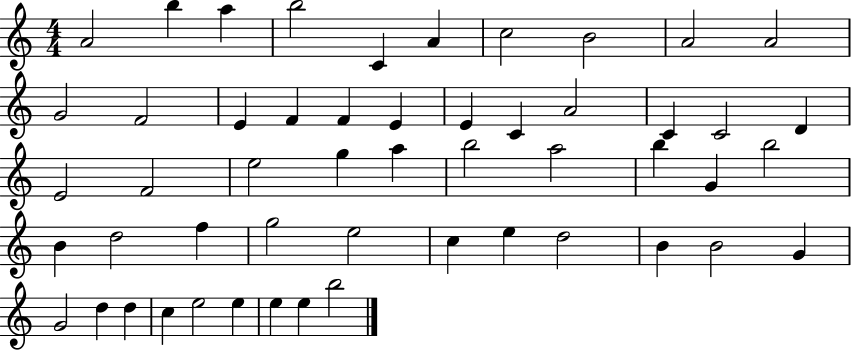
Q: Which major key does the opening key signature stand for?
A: C major